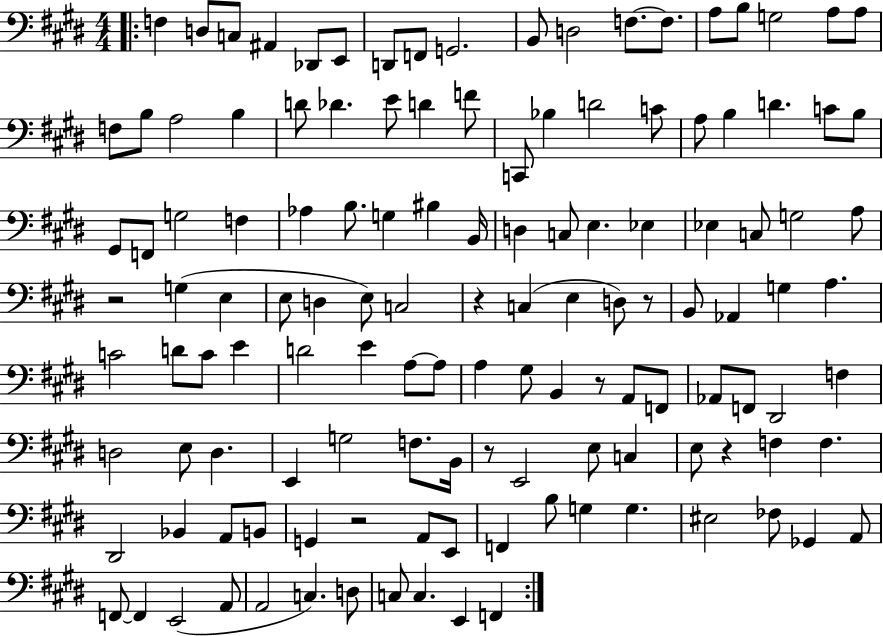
F3/q D3/e C3/e A#2/q Db2/e E2/e D2/e F2/e G2/h. B2/e D3/h F3/e. F3/e. A3/e B3/e G3/h A3/e A3/e F3/e B3/e A3/h B3/q D4/e Db4/q. E4/e D4/q F4/e C2/e Bb3/q D4/h C4/e A3/e B3/q D4/q. C4/e B3/e G#2/e F2/e G3/h F3/q Ab3/q B3/e. G3/q B#3/q B2/s D3/q C3/e E3/q. Eb3/q Eb3/q C3/e G3/h A3/e R/h G3/q E3/q E3/e D3/q E3/e C3/h R/q C3/q E3/q D3/e R/e B2/e Ab2/q G3/q A3/q. C4/h D4/e C4/e E4/q D4/h E4/q A3/e A3/e A3/q G#3/e B2/q R/e A2/e F2/e Ab2/e F2/e D#2/h F3/q D3/h E3/e D3/q. E2/q G3/h F3/e. B2/s R/e E2/h E3/e C3/q E3/e R/q F3/q F3/q. D#2/h Bb2/q A2/e B2/e G2/q R/h A2/e E2/e F2/q B3/e G3/q G3/q. E#3/h Fb3/e Gb2/q A2/e F2/e F2/q E2/h A2/e A2/h C3/q. D3/e C3/e C3/q. E2/q F2/q